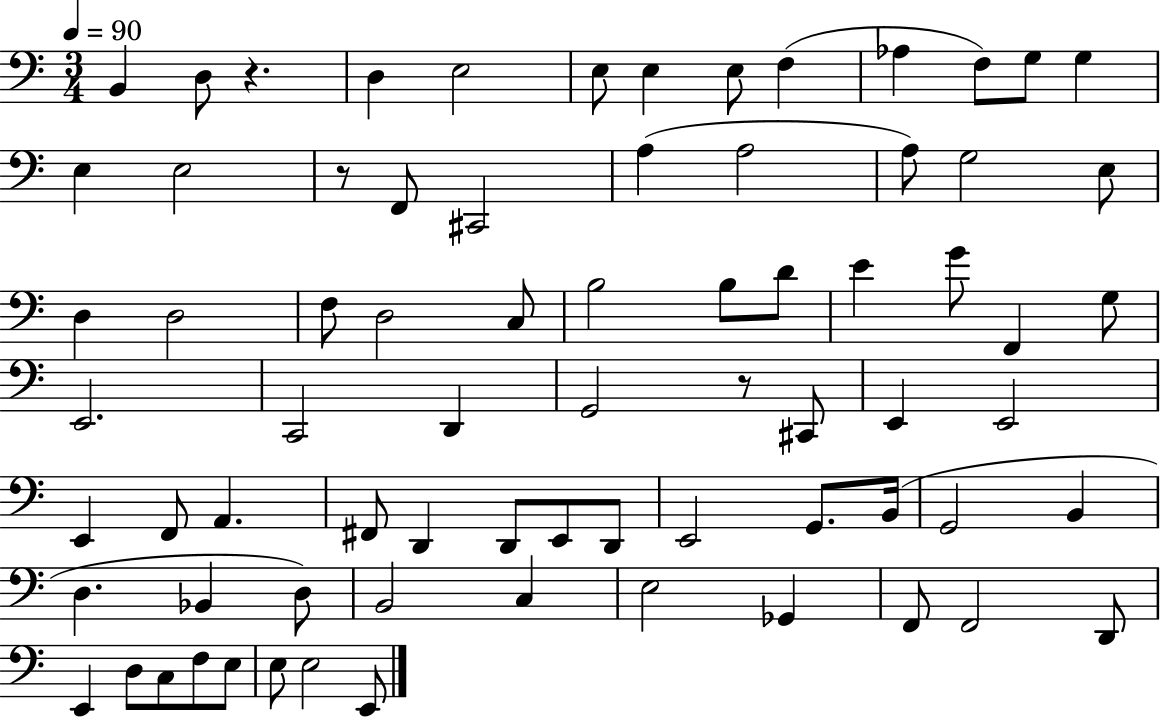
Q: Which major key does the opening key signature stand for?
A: C major